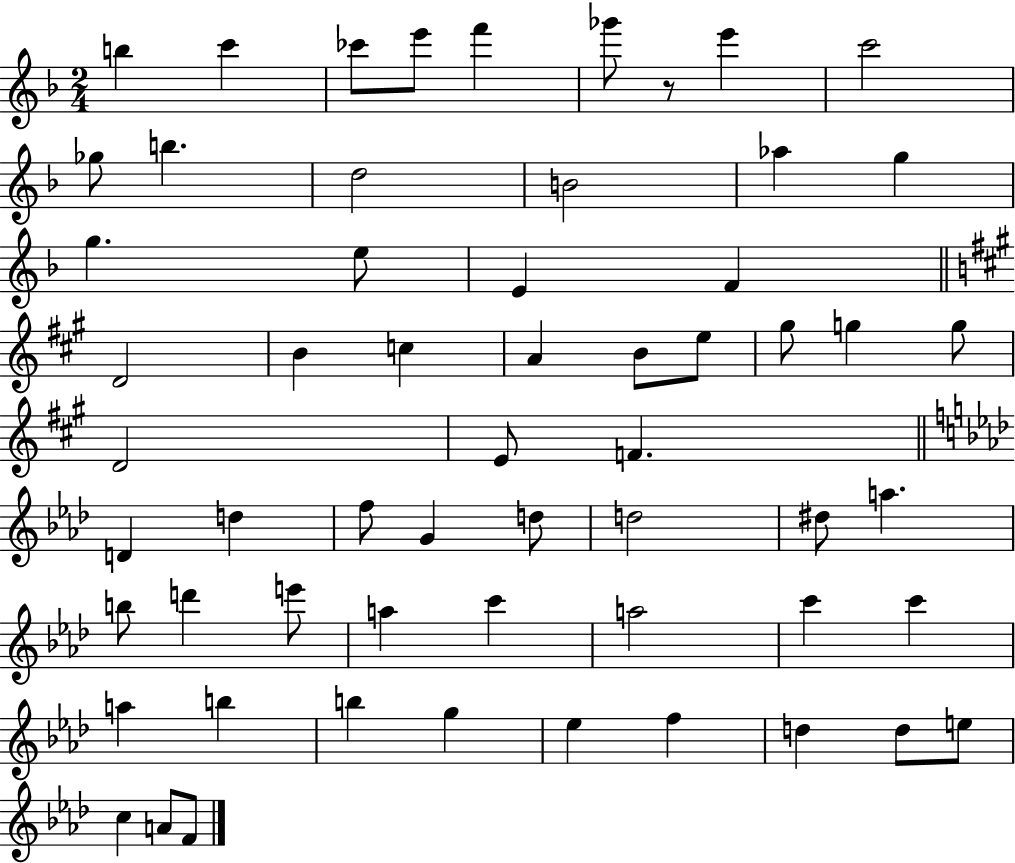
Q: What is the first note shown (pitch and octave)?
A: B5